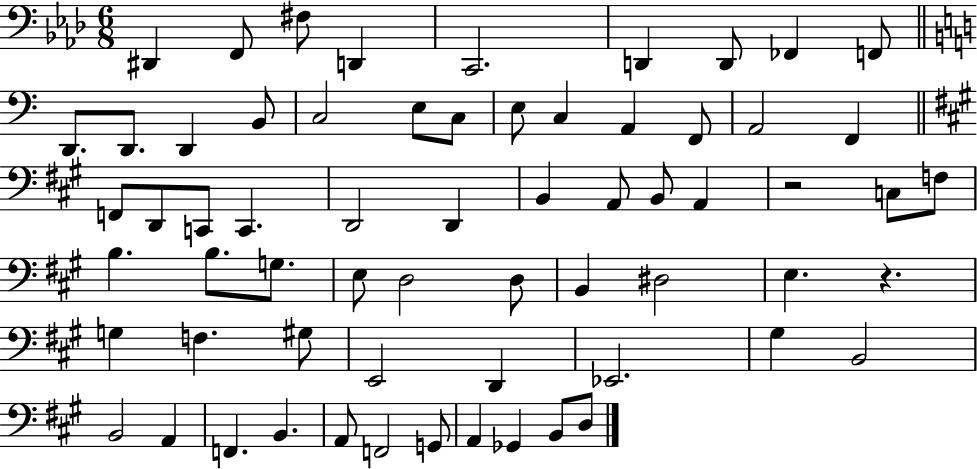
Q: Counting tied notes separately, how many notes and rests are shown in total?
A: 64